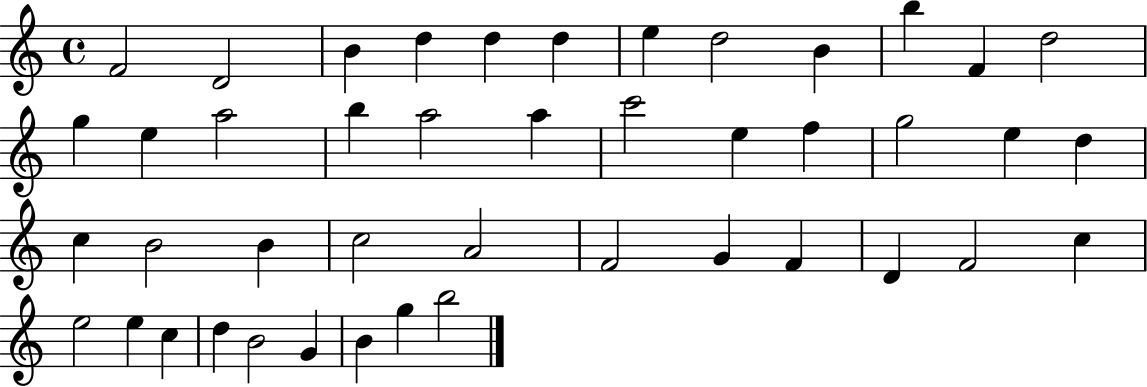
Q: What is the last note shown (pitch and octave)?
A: B5